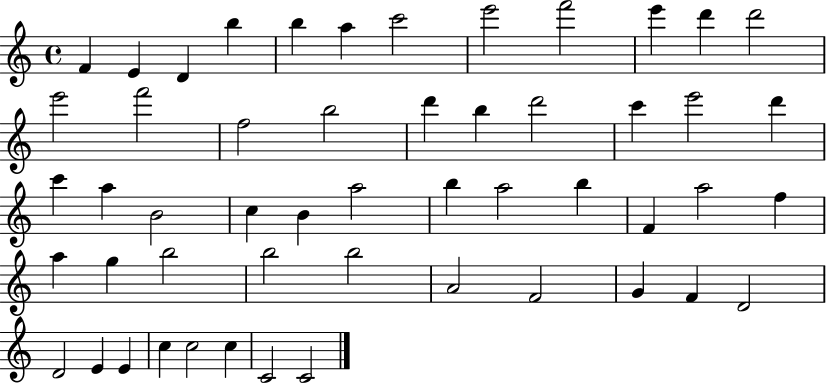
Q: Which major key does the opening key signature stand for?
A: C major